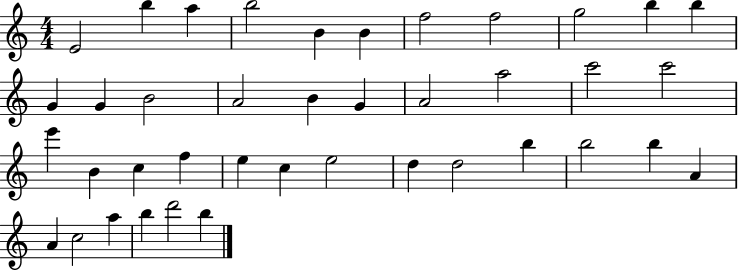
{
  \clef treble
  \numericTimeSignature
  \time 4/4
  \key c \major
  e'2 b''4 a''4 | b''2 b'4 b'4 | f''2 f''2 | g''2 b''4 b''4 | \break g'4 g'4 b'2 | a'2 b'4 g'4 | a'2 a''2 | c'''2 c'''2 | \break e'''4 b'4 c''4 f''4 | e''4 c''4 e''2 | d''4 d''2 b''4 | b''2 b''4 a'4 | \break a'4 c''2 a''4 | b''4 d'''2 b''4 | \bar "|."
}